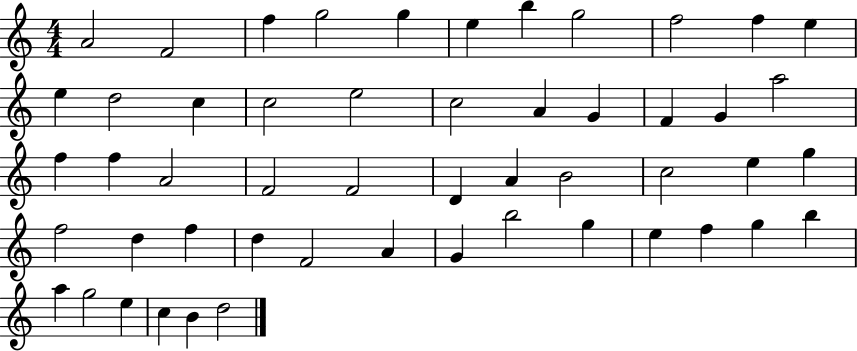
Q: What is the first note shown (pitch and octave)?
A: A4